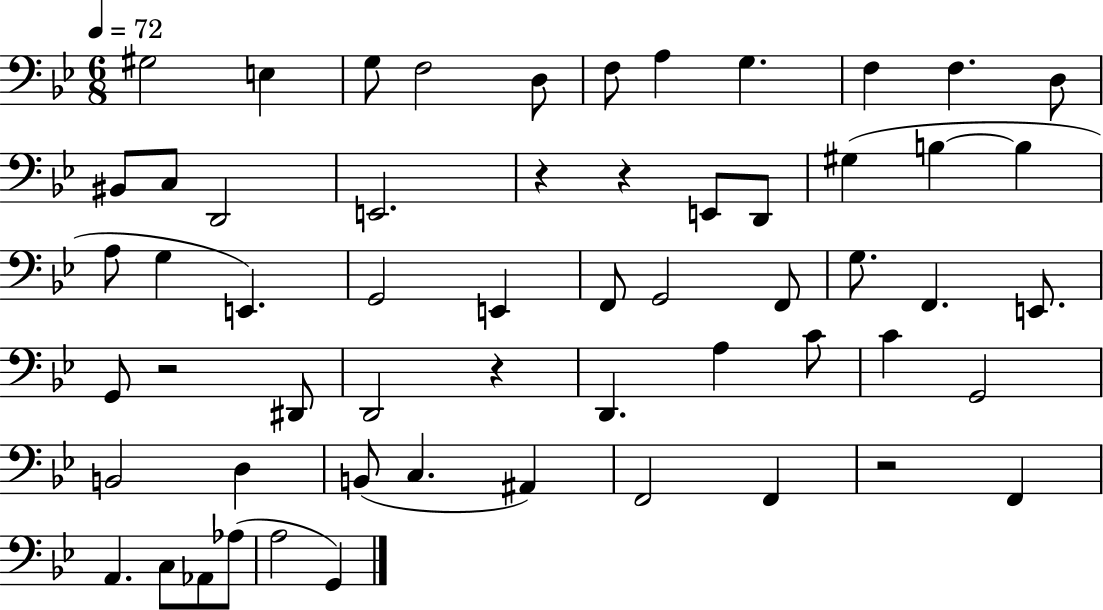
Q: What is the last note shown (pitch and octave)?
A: G2